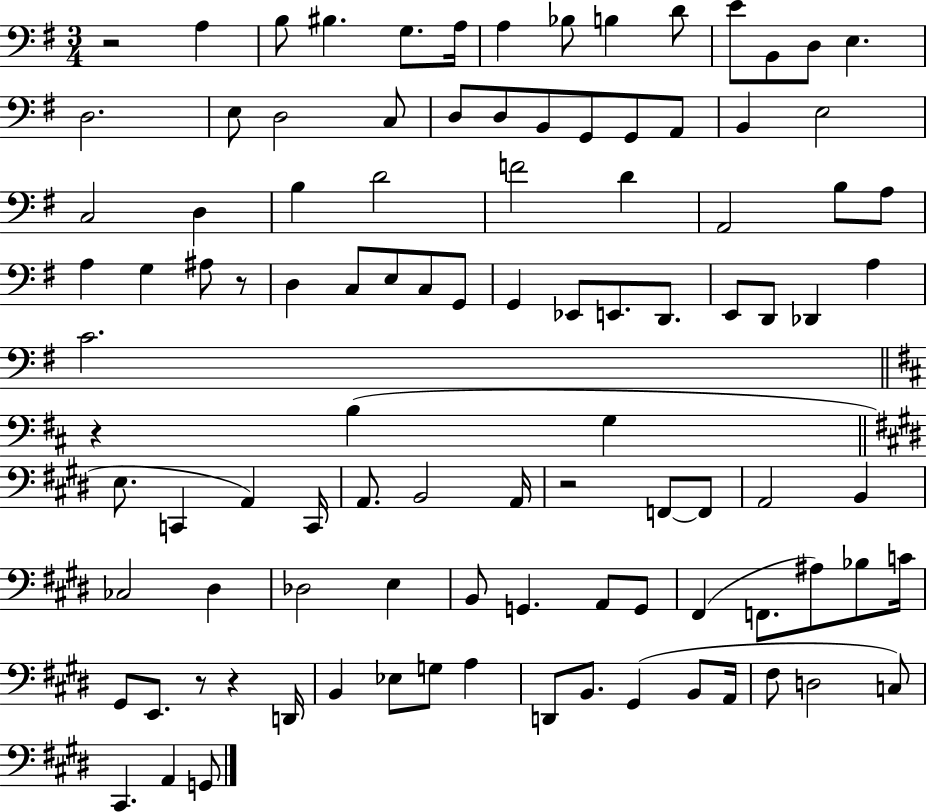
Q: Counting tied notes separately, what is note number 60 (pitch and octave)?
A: A2